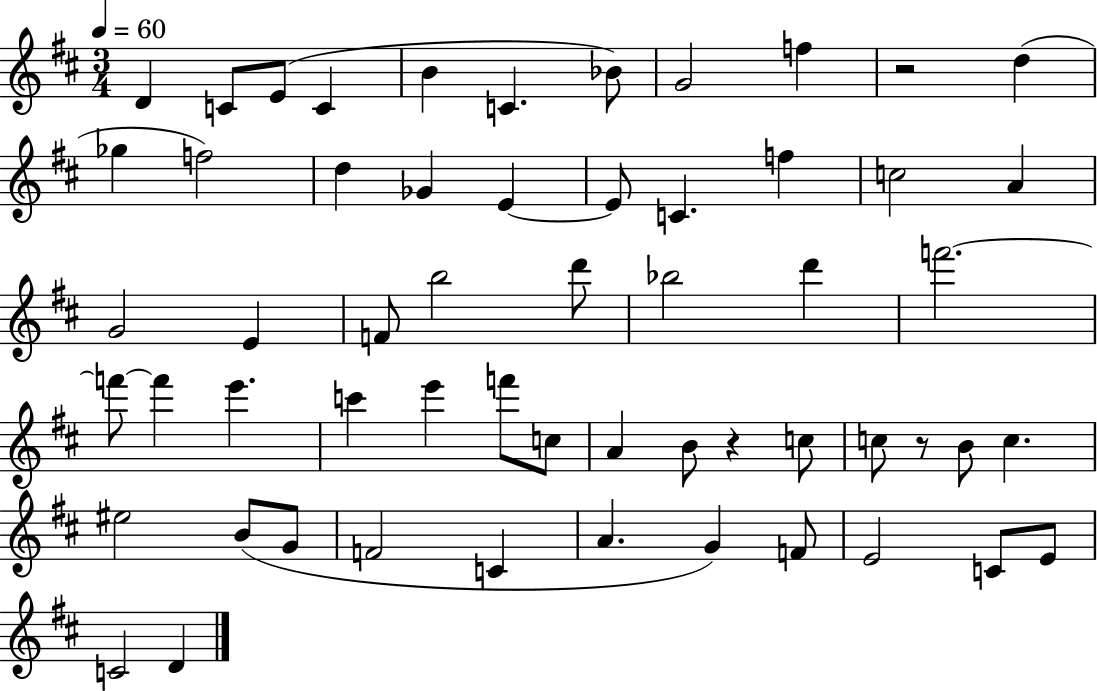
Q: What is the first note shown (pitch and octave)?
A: D4